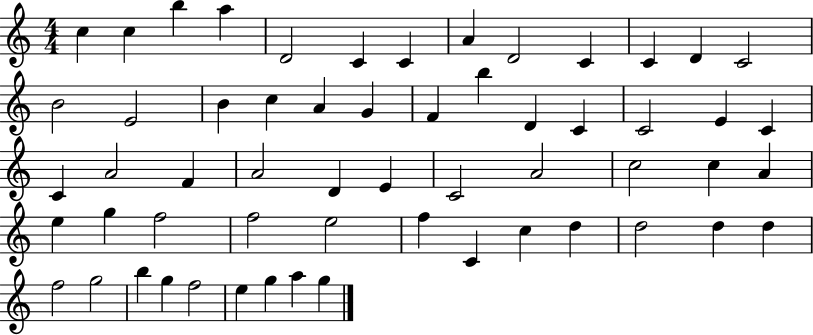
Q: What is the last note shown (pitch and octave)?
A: G5